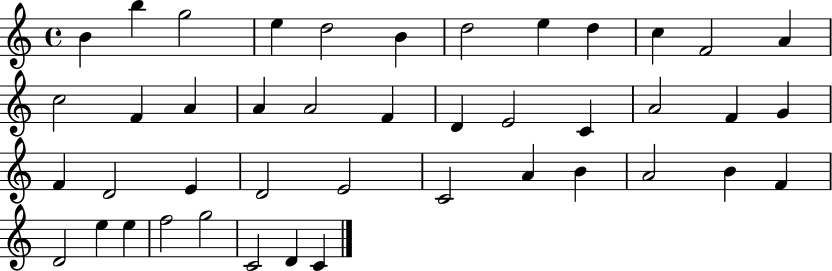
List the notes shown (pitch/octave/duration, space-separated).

B4/q B5/q G5/h E5/q D5/h B4/q D5/h E5/q D5/q C5/q F4/h A4/q C5/h F4/q A4/q A4/q A4/h F4/q D4/q E4/h C4/q A4/h F4/q G4/q F4/q D4/h E4/q D4/h E4/h C4/h A4/q B4/q A4/h B4/q F4/q D4/h E5/q E5/q F5/h G5/h C4/h D4/q C4/q